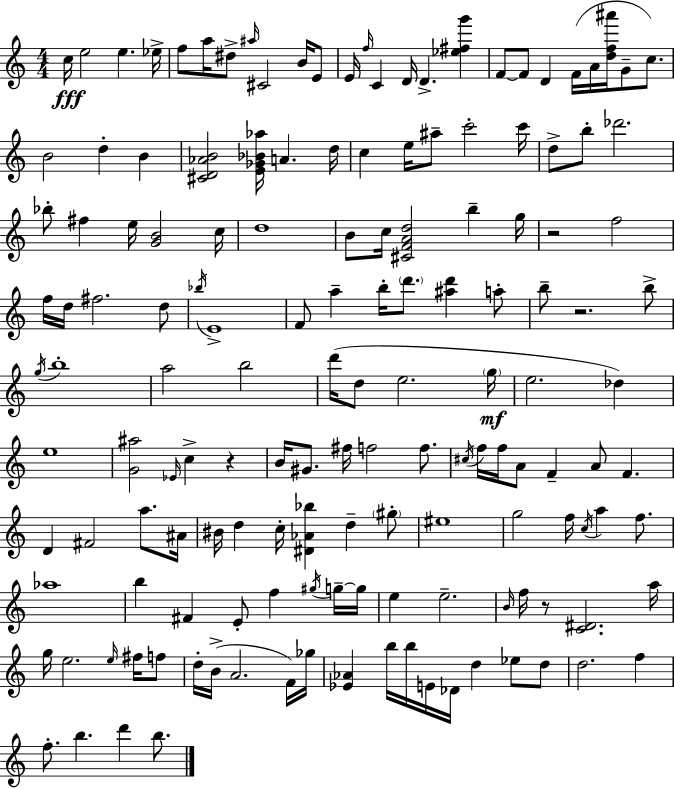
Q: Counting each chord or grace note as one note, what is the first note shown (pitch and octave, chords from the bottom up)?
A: C5